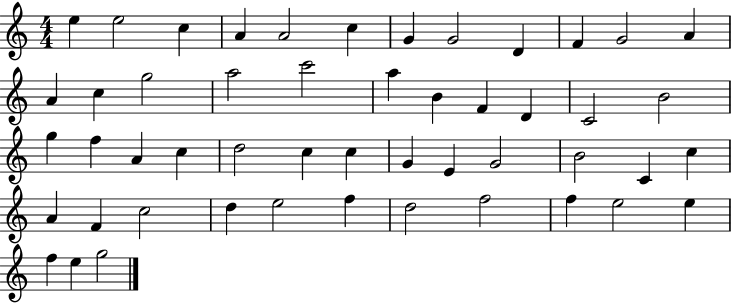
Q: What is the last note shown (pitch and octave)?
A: G5